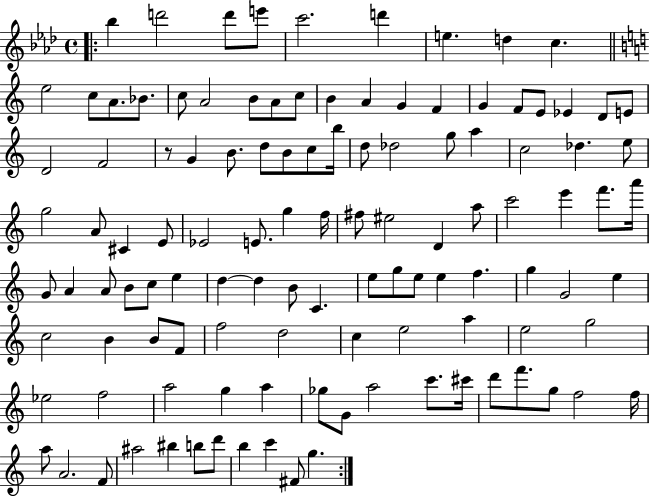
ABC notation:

X:1
T:
M:C
L:1/8
K:Ab
|: b2 =d'4 =d' =e' | c'6 =d'2 | =e3 =d2 c3 ||
K:C
e4 c A3/2 _B3/2 | c A4 B A c | B2 A2 G2 F2 | G2 F E _E2 D =E |
D4 F4 | z G2 B3/2 d B c b/2 | d _d4 g a2 | c4 _d3 e |
g4 A ^C2 E | _E4 =E3/2 g2 f/2 | ^f ^e4 D2 a | c'4 e'2 f'3/2 a'/2 |
G A2 A B c e2 | d2- d2 B C3 | e g e e2 f3 | g2 G4 e2 |
c4 B2 B F | f4 d4 | c2 e4 a2 | e4 g4 |
_e4 f4 | a4 g2 a2 | _g =G a4 c'3/2 ^c'/2 | d' f'3/2 g f4 f/2 |
a A6 F | ^a4 ^b2 =b d' | b2 c'2 ^F g3 :|